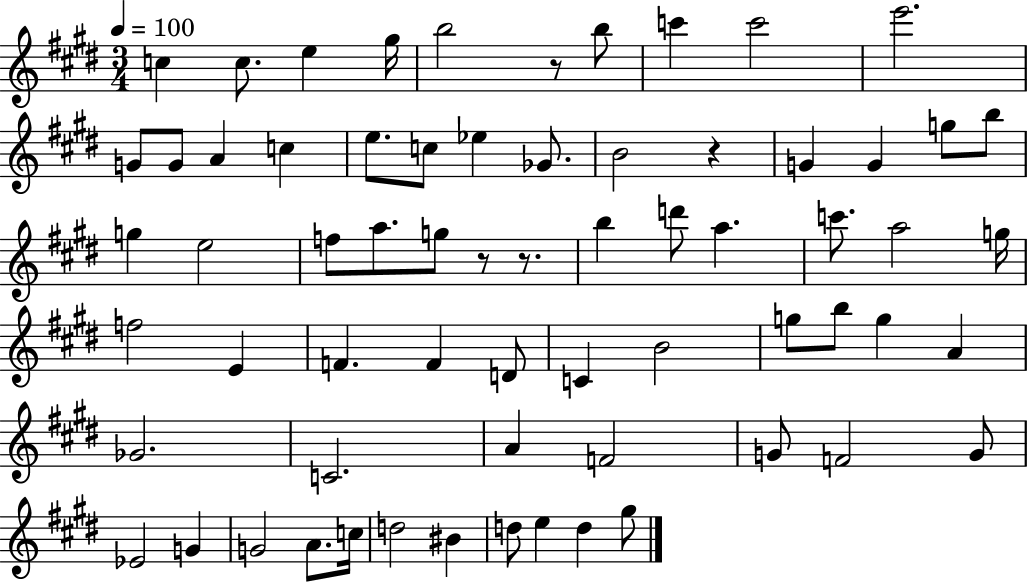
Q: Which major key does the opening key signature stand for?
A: E major